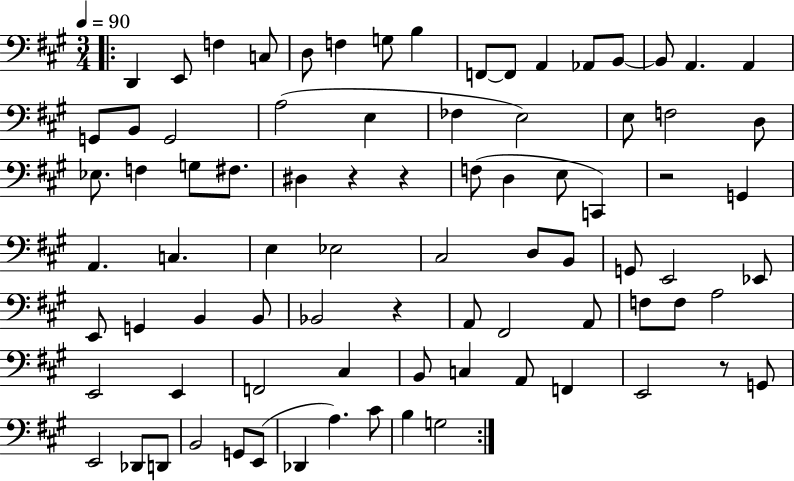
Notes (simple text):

D2/q E2/e F3/q C3/e D3/e F3/q G3/e B3/q F2/e F2/e A2/q Ab2/e B2/e B2/e A2/q. A2/q G2/e B2/e G2/h A3/h E3/q Fb3/q E3/h E3/e F3/h D3/e Eb3/e. F3/q G3/e F#3/e. D#3/q R/q R/q F3/e D3/q E3/e C2/q R/h G2/q A2/q. C3/q. E3/q Eb3/h C#3/h D3/e B2/e G2/e E2/h Eb2/e E2/e G2/q B2/q B2/e Bb2/h R/q A2/e F#2/h A2/e F3/e F3/e A3/h E2/h E2/q F2/h C#3/q B2/e C3/q A2/e F2/q E2/h R/e G2/e E2/h Db2/e D2/e B2/h G2/e E2/e Db2/q A3/q. C#4/e B3/q G3/h